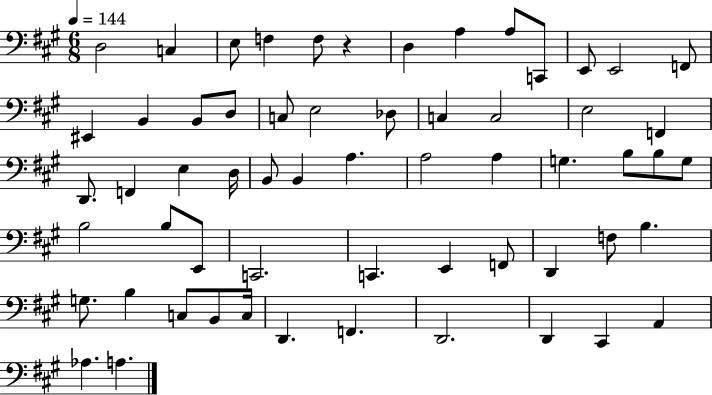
{
  \clef bass
  \numericTimeSignature
  \time 6/8
  \key a \major
  \tempo 4 = 144
  d2 c4 | e8 f4 f8 r4 | d4 a4 a8 c,8 | e,8 e,2 f,8 | \break eis,4 b,4 b,8 d8 | c8 e2 des8 | c4 c2 | e2 f,4 | \break d,8. f,4 e4 d16 | b,8 b,4 a4. | a2 a4 | g4. b8 b8 g8 | \break b2 b8 e,8 | c,2. | c,4. e,4 f,8 | d,4 f8 b4. | \break g8. b4 c8 b,8 c16 | d,4. f,4. | d,2. | d,4 cis,4 a,4 | \break aes4. a4. | \bar "|."
}